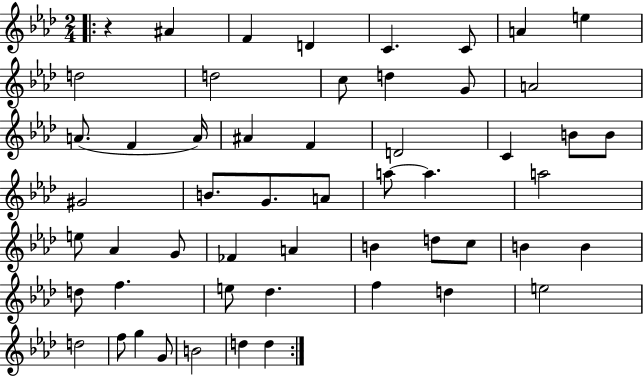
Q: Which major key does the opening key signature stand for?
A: Ab major